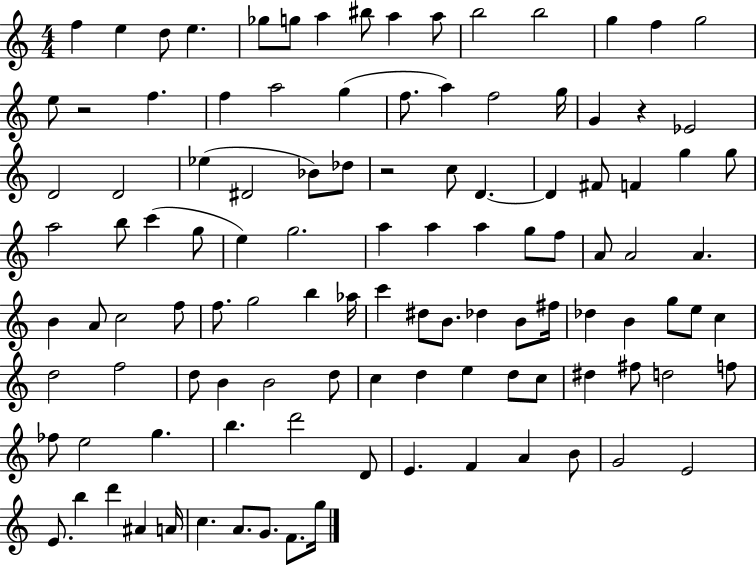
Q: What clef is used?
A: treble